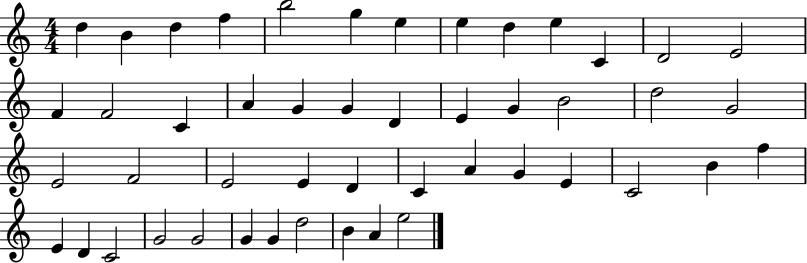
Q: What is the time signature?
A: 4/4